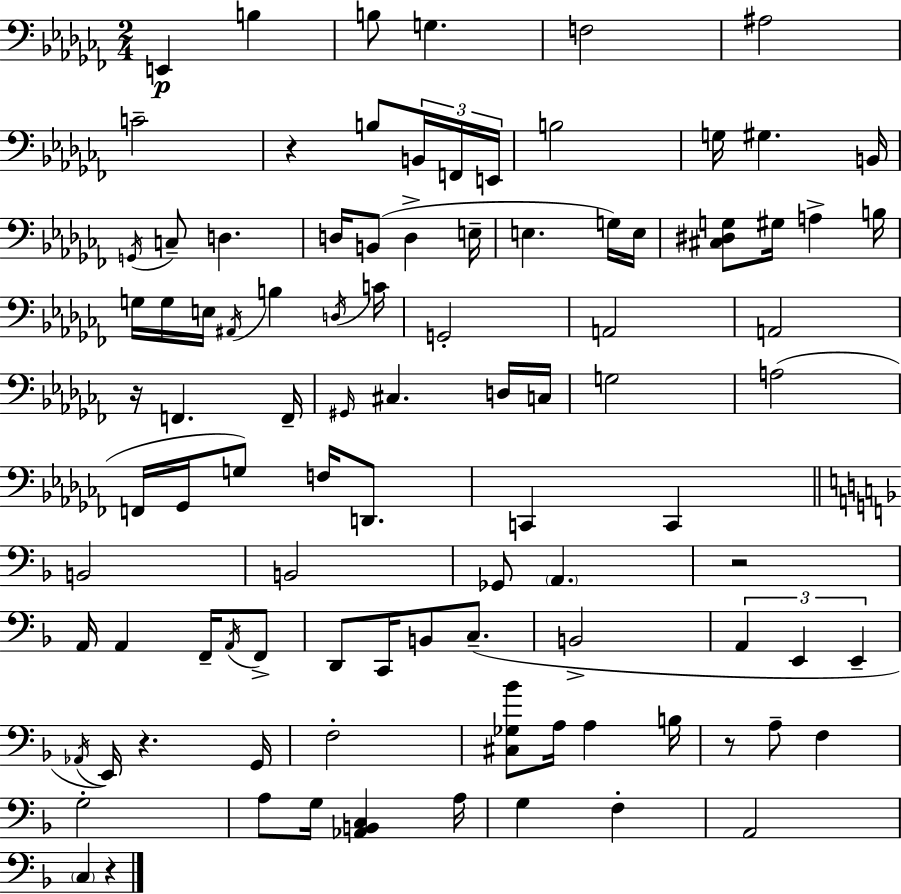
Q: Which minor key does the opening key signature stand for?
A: Ab minor